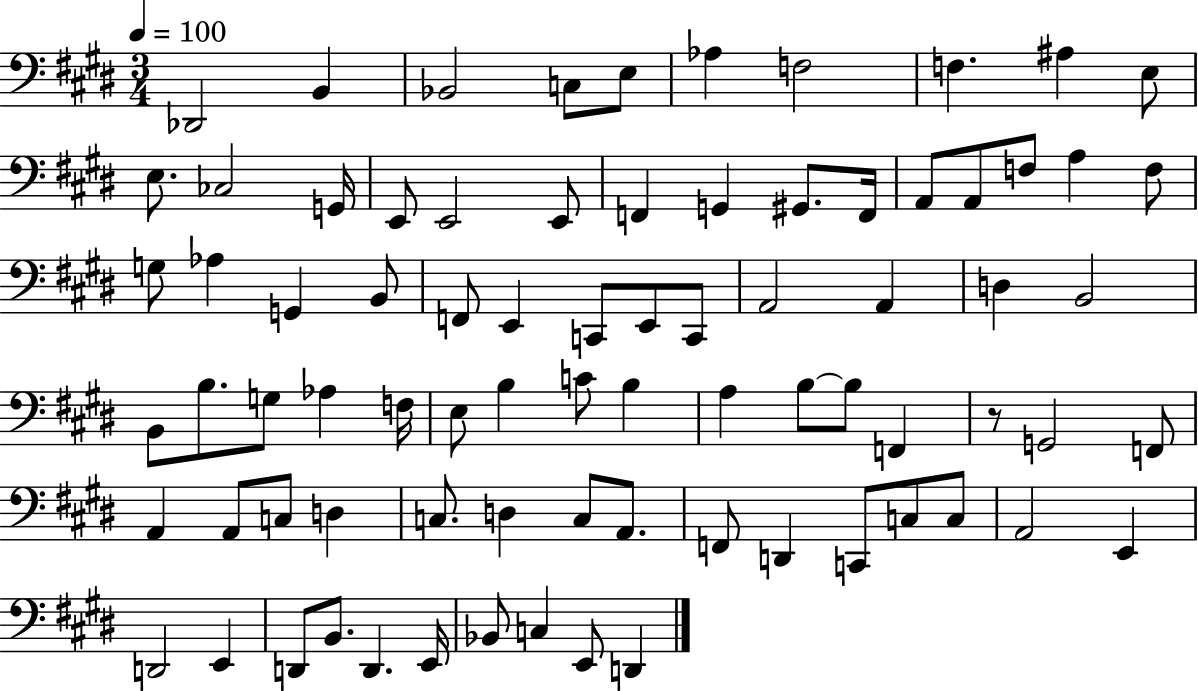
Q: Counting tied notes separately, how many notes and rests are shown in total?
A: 79